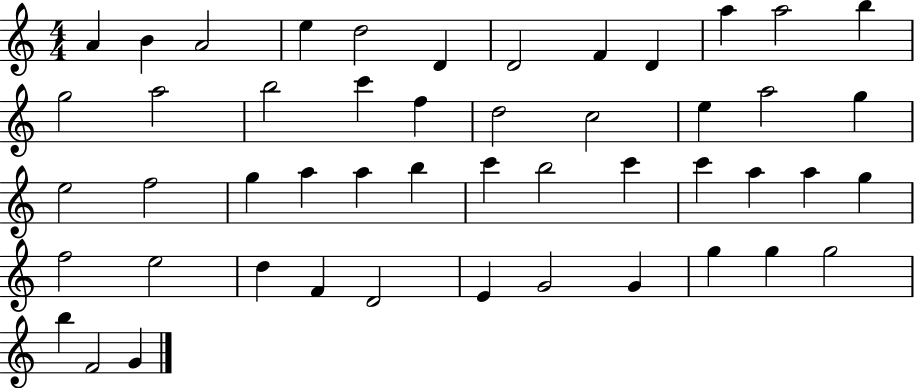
A4/q B4/q A4/h E5/q D5/h D4/q D4/h F4/q D4/q A5/q A5/h B5/q G5/h A5/h B5/h C6/q F5/q D5/h C5/h E5/q A5/h G5/q E5/h F5/h G5/q A5/q A5/q B5/q C6/q B5/h C6/q C6/q A5/q A5/q G5/q F5/h E5/h D5/q F4/q D4/h E4/q G4/h G4/q G5/q G5/q G5/h B5/q F4/h G4/q